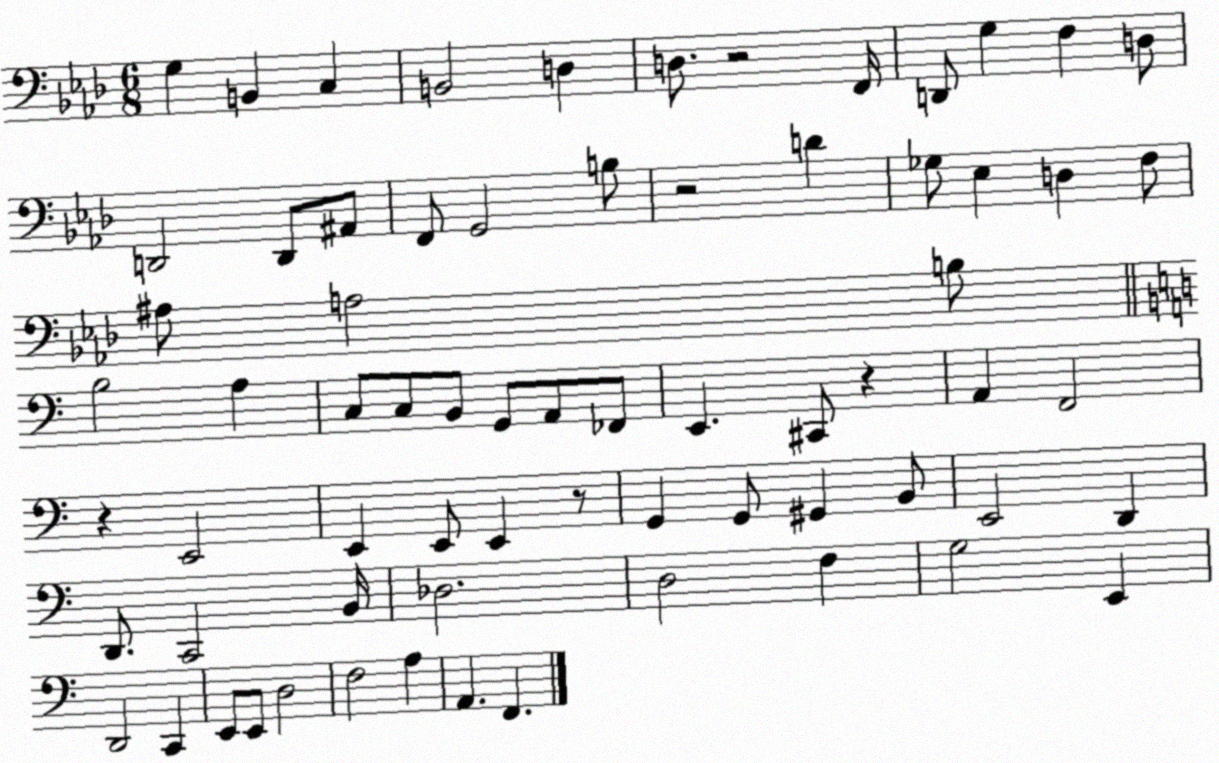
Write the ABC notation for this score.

X:1
T:
M:6/8
L:1/8
K:Ab clef=bass
G,2 =B,,2 C,2 | =B,,4 =D,2 | =D,3/2 z4 F,,/2 | =D,, G,2 F,2 =D, |
=D,,4 =D,, ^A,, | F,, G,,4 =B, | z4 =D2 | _G, E,2 =D,2 F, |
^A, =A,4 =B, ||
K:C clef=bass
B,4 A,2 | C, C, B,, G,, A,, _F,, | E,,3 ^C,, z2 | A,,2 F,,4 |
z2 E,,4 | E,,2 E,, E,,2 z | G,,2 G,, ^G,,2 B,, | E,,4 D,,2 |
D,,3/2 C,,4 B,,/2 | _D,6 | D,4 F,2 | G,4 E,,2 |
D,,4 C,,2 | E,, E,, D,4 | F,4 A,2 | A,,3 F,,3 |]